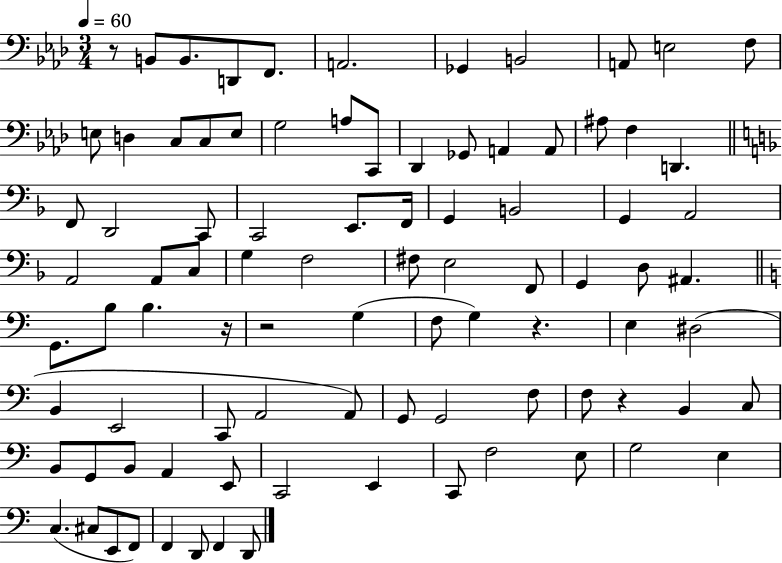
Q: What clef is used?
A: bass